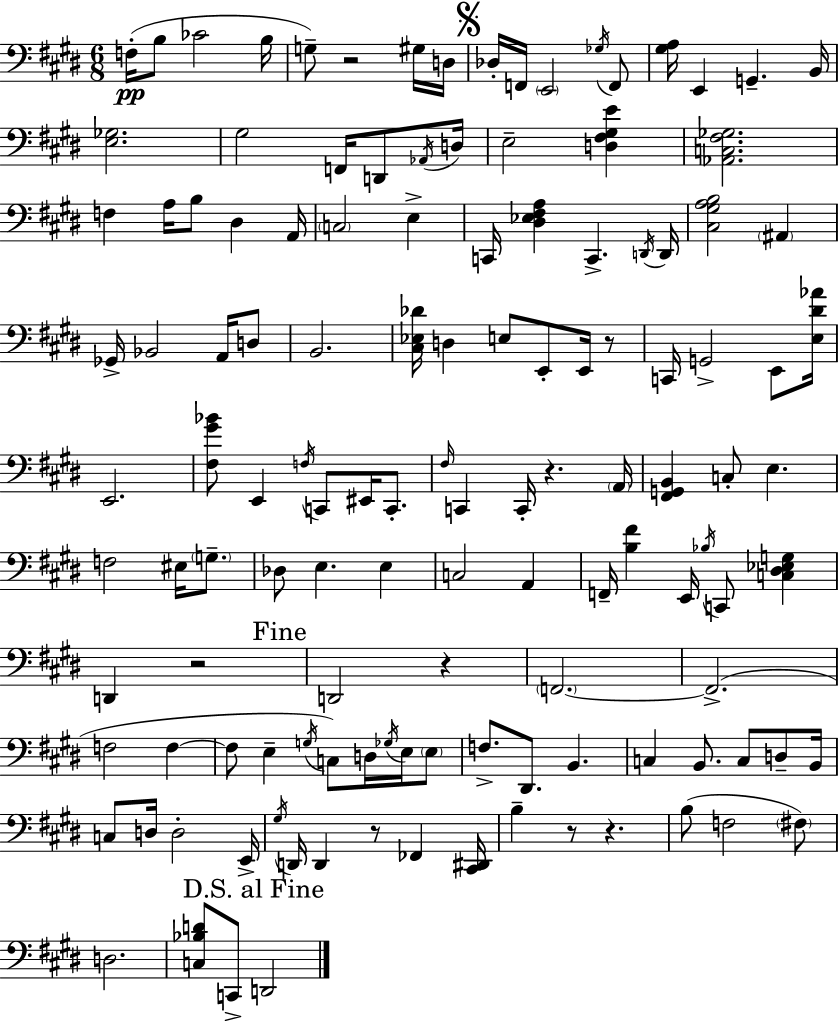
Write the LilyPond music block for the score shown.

{
  \clef bass
  \numericTimeSignature
  \time 6/8
  \key e \major
  f16-.(\pp b8 ces'2 b16 | g8--) r2 gis16 d16 | \mark \markup { \musicglyph "scripts.segno" } des16-. f,16 \parenthesize e,2 \acciaccatura { ges16 } f,8 | <gis a>16 e,4 g,4.-- b,16 | \break <e ges>2. | gis2 f,16 d,8 \acciaccatura { aes,16 } d16 | e2-- <d fis gis e'>4 | <aes, c fis ges>2. | \break f4 a16 b8 dis4 a,16 | \parenthesize c2 e4-> | c,16 <dis ees fis a>4 c,4.-> \acciaccatura { d,16 } d,16 | <cis gis a b>2 \parenthesize ais,4 | \break ges,16-> bes,2 a,16 d8 | b,2. | <cis ees des'>16 d4 e8 e,8-. e,16 r8 | c,16 g,2-> e,8 <e dis' aes'>16 | \break e,2. | <fis gis' bes'>8 e,4 \acciaccatura { f16 } c,8 eis,16 c,8.-. | \grace { fis16 } c,4 c,16-. r4. \parenthesize a,16 | <fis, g, b,>4 c8-. e4. | \break f2 eis16 \parenthesize g8.-- | des8 e4. e4 | c2 a,4 | f,16-- <b fis'>4 e,16 \acciaccatura { bes16 } c,8 <c dis ees g>4 | \break d,4 r2 | \once \override Score.RehearsalMark.break-visibility = #begin-of-line-invisible \once \override Score.RehearsalMark.self-alignment-X = #RIGHT \mark "Fine" d,2 r4 | \parenthesize f,2.~ | f,2.->( | \break f2 f4~ | f8 e4-- \acciaccatura { g16 }) c8 d16 \acciaccatura { ges16 } e16 \parenthesize e8 | f8.-> dis,8. b,4. | c4 b,8. c8 d8-- b,16 | \break c8 d16 d2-. e,16-> | \acciaccatura { gis16 } d,16 d,4 r8 fes,4 <cis, dis,>16 | b4-- r8 r4. | b8( f2 \parenthesize fis8) | \break d2. | <c bes d'>8 c,8-> d,2 | \once \override Score.RehearsalMark.break-visibility = #begin-of-line-invisible \once \override Score.RehearsalMark.self-alignment-X = #RIGHT \mark "D.S. al Fine" \bar "|."
}